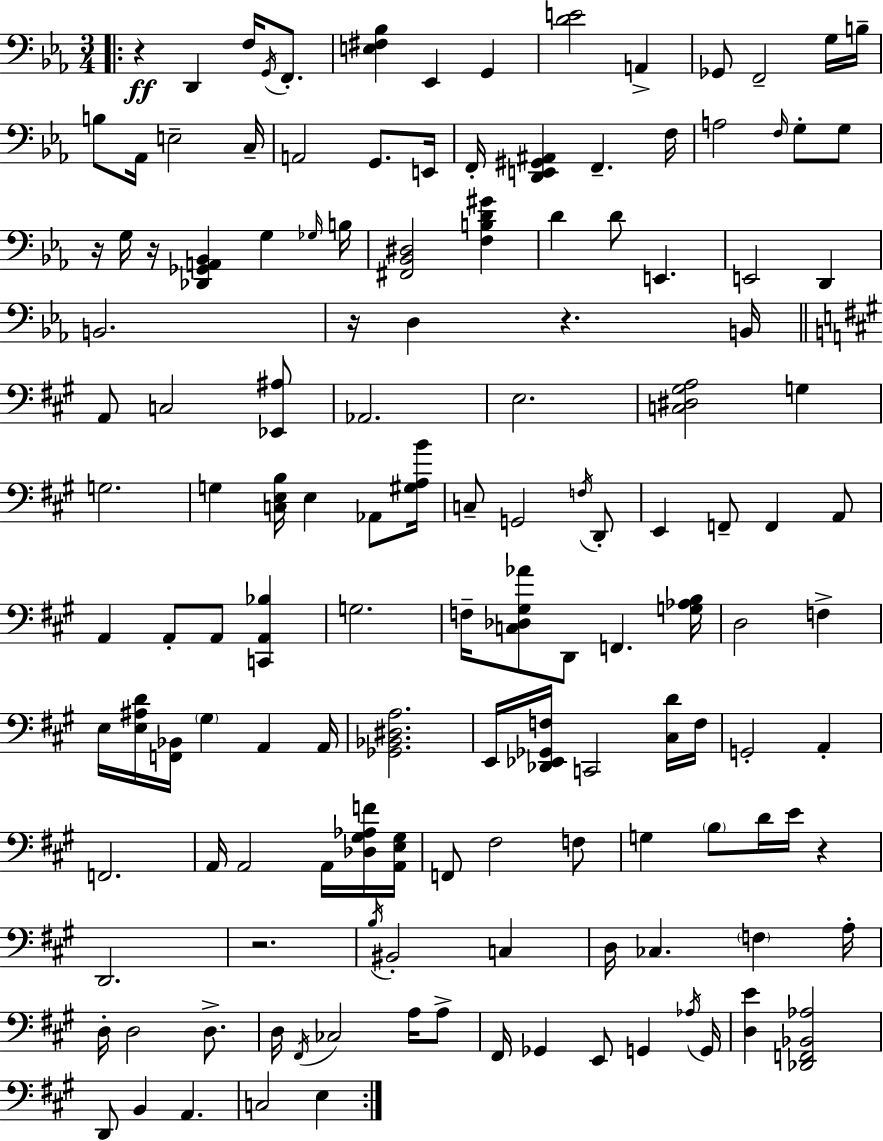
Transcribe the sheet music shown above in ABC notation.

X:1
T:
M:3/4
L:1/8
K:Cm clef=bass
|: !ff!z2 D,,2 F,/2 {/G,,/2} .F,,3/2 | [=E,^F,B,]2 _E,,2 G,,2 | [D=E]4 !accent!=A,,2 | _G,, !tenuto!F,,4 =G,/2 !tenuto!=B,/2 |
=B, A,,/2 !tenuto!=E,4 !tenuto!C,/2 | =A,,4 G,,3/2 =E,,/2 | .F,,/2 [D,,=E,,^G,,^A,,]2 !tenuto!F,,3 F,/2 | =A,4 {F,/2} .G, G, |
z/2 G,/2 z/2 [_D,,_G,,=A,,B,,]2 =G,2 {_G,/2} =B,/2 | [^F,,B,,^D,]4 [=F,=B,=D^G]2 | D2 D =E,,3 | =E,,4 D,,2 |
=B,,6 | z/2 D,2 z3 =B,,/2 ||
K:A clef=bass
A,, =C,4 [_E,,^A,] | _A,,6 | E,6 | [=C,^D,G,A,]4 =G,2 |
=G,6 | =G,2 [=C,E,B,]/2 E,2 _A,, [^G,=A,B]/2 | !tenuto!=C, =G,,4 {/=F,/2} .D,, | E,,2 !tenuto!=F,, =F,,2 A,, |
A,,2 .A,, A,, [=C,,A,,_B,]2 | =G,6 | !tenuto!=F,/2 [=C,_D,G,_A] =D,, =F,,3 [=G,_A,B,]/2 | D,4 !accent!=F,2 |
E,/2 [E,^A,D]/2 [=F,,_B,,]/2 G,2 =A,,2 =A,,/2 | [_G,,_B,,^D,A,]6 | E,,/2 [_D,,_E,,_G,,=F,]/2 =C,,4 [^C,=D]/2 =F,/2 | .=G,,4 .A,,2 |
=F,,6 | A,,/2 A,,4 A,,/2 [_D,G,_A,=F]/2 [=A,,E,G,]/2 | =F,, ^F,4 =F, | =G,2 B, D/2 E/2 z2 |
D,,6 | z6 | {/B,/2} .^B,,4 =C,2 | D,/2 _C,3 =F,2 .A,/2 |
.D,/2 D,4 !accent!D,3/2 | D,/2 {/F,,/2} _C,4 A,/2 !accent!A, | F,,/2 _G,,2 E,, =G,,2 {/_A,/2} =G,,/2 | [D,E]2 [_D,,=F,,_B,,_A,]4 |
D,, B,,2 A,,3 | =C,4 E,2 :|